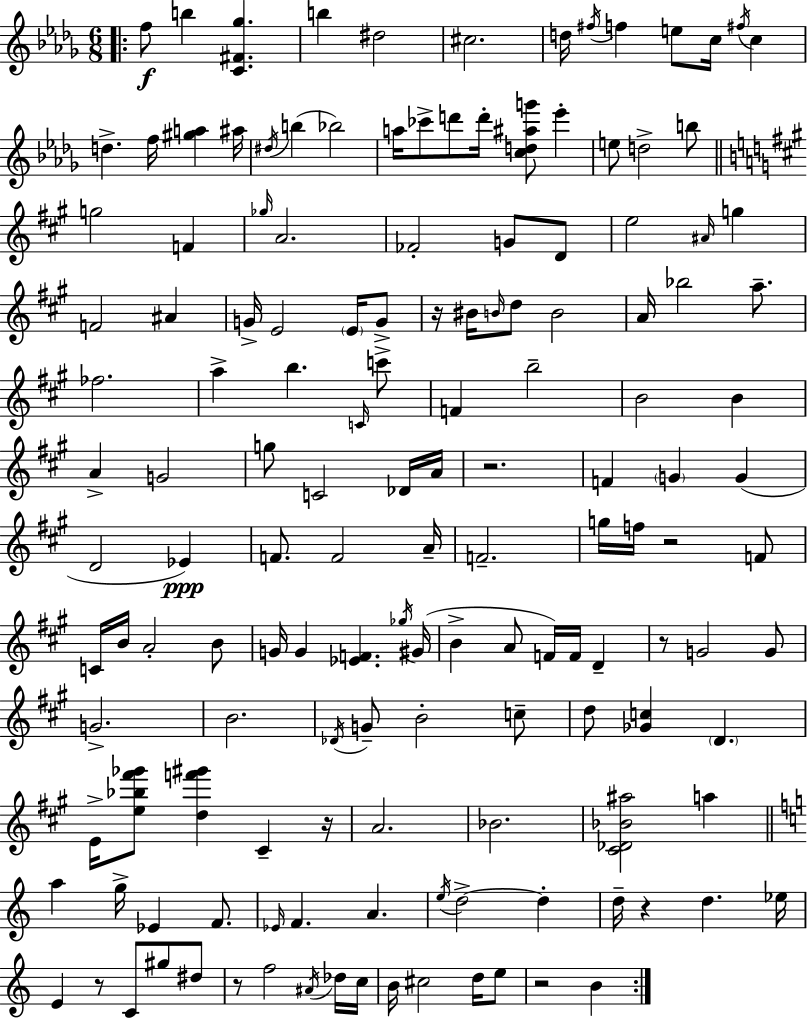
{
  \clef treble
  \numericTimeSignature
  \time 6/8
  \key bes \minor
  \repeat volta 2 { \bar ".|:" f''8\f b''4 <c' fis' ges''>4. | b''4 dis''2 | cis''2. | d''16 \acciaccatura { fis''16 } f''4 e''8 c''16 \acciaccatura { fis''16 } c''4 | \break d''4.-> f''16 <gis'' a''>4 ais''16 | \acciaccatura { dis''16 }( b''4 bes''2) | a''16 ces'''8-> d'''8 d'''16-. <c'' d'' ais'' g'''>8 ees'''4-. | e''8 d''2-> b''8 | \break \bar "||" \break \key a \major g''2 f'4 | \grace { ges''16 } a'2. | fes'2-. g'8 d'8 | e''2 \grace { ais'16 } g''4 | \break f'2 ais'4 | g'16-> e'2 \parenthesize e'16 g'8-> | r16 bis'16 \grace { b'16 } d''8 b'2 | a'16 bes''2 a''8.-- | \break fes''2. | a''4-> b''4. \grace { c'16 } c'''8-> | f'4 b''2-- | b'2 b'4 | \break a'4-> g'2 | g''8 c'2 des'16 a'16 | r2. | f'4 \parenthesize g'4 g'4( | \break d'2 ees'4\ppp) | f'8. f'2 a'16-- | f'2.-- | g''16 f''16 r2 f'8 | \break c'16 b'16 a'2-. b'8 | g'16 g'4 <ees' f'>4. \acciaccatura { ges''16 }( gis'16 | b'4-> a'8 f'16) f'16 d'4-- | r8 g'2 g'8 | \break g'2.-> | b'2. | \acciaccatura { des'16 } g'8-- b'2-. c''8-- | d''8 <ges' c''>4 \parenthesize d'4. | \break e'16-> <e'' bes'' fis''' ges'''>8 <d'' f''' gis'''>4 cis'4-- r16 | a'2. | bes'2. | <cis' des' bes' ais''>2 a''4 | \break \bar "||" \break \key a \minor a''4 g''16-> ees'4 f'8. | \grace { ees'16 } f'4. a'4. | \acciaccatura { e''16 } d''2->~ d''4-. | d''16-- r4 d''4. ees''16 | \break e'4 r8 c'8 gis''8 dis''8 | r8 f''2 \acciaccatura { ais'16 } des''16 c''16 | b'16 cis''2 d''16 e''8 | r2 b'4 | \break }
}